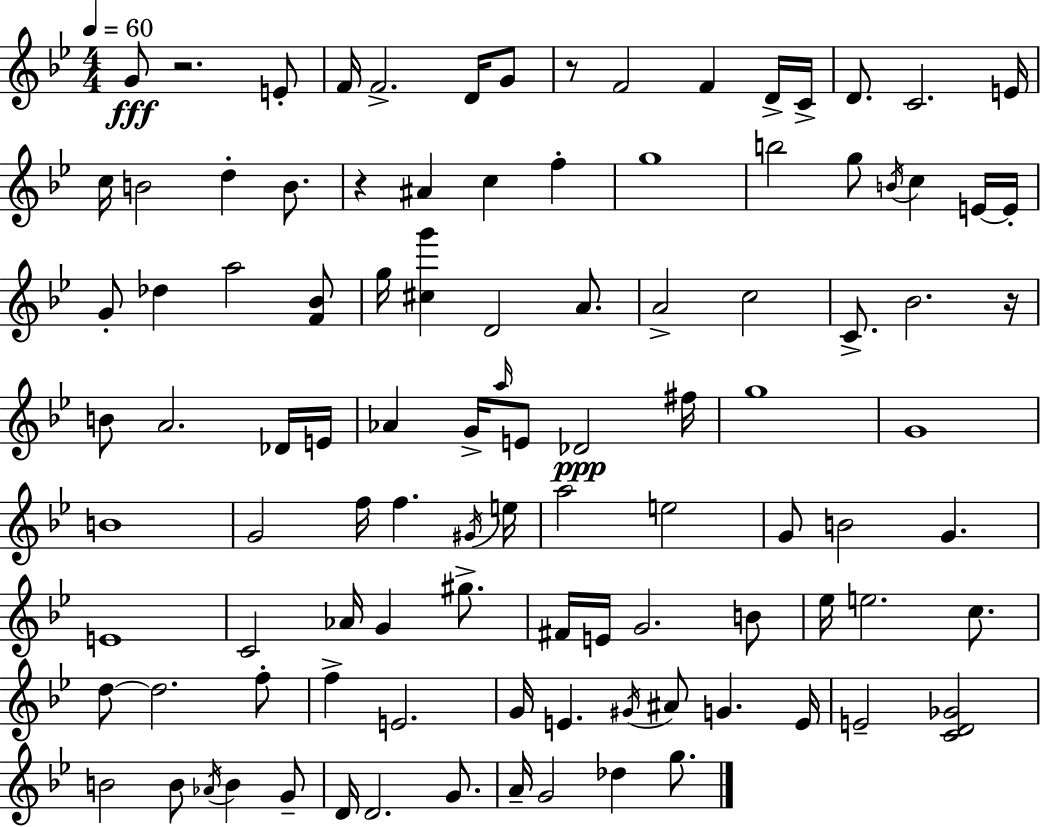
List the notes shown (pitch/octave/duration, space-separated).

G4/e R/h. E4/e F4/s F4/h. D4/s G4/e R/e F4/h F4/q D4/s C4/s D4/e. C4/h. E4/s C5/s B4/h D5/q B4/e. R/q A#4/q C5/q F5/q G5/w B5/h G5/e {B4/s} C5/q E4/s E4/s G4/e Db5/q A5/h [F4,Bb4]/e G5/s [C#5,G6]/q D4/h A4/e. A4/h C5/h C4/e. Bb4/h. R/s B4/e A4/h. Db4/s E4/s Ab4/q G4/s {A5/s} E4/e Db4/h F#5/s G5/w G4/w B4/w G4/h F5/s F5/q. {G#4/s} E5/s A5/h E5/h G4/e B4/h G4/q. E4/w C4/h Ab4/s G4/q G#5/e. F#4/s E4/s G4/h. B4/e Eb5/s E5/h. C5/e. D5/e D5/h. F5/e F5/q E4/h. G4/s E4/q. {G#4/s} A#4/e G4/q. E4/s E4/h [C4,D4,Gb4]/h B4/h B4/e {Ab4/s} B4/q G4/e D4/s D4/h. G4/e. A4/s G4/h Db5/q G5/e.